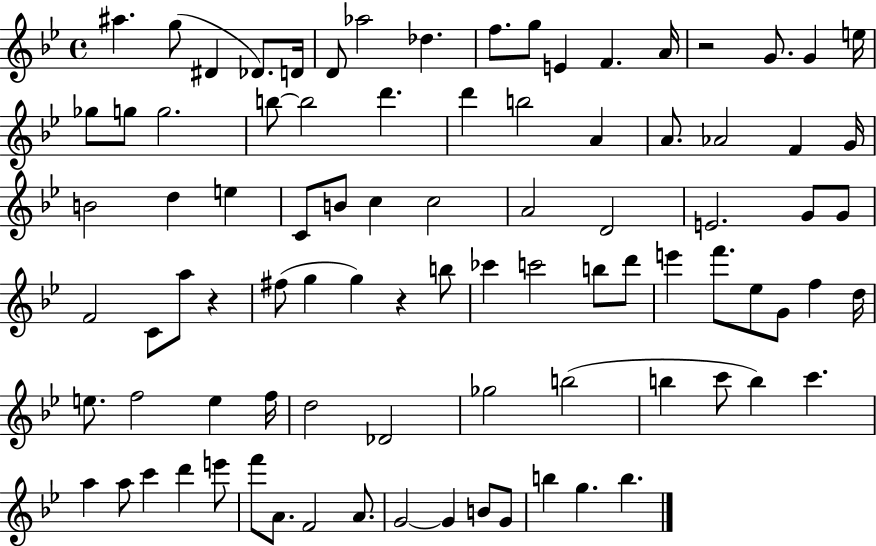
X:1
T:
M:C
L:1/8
K:Bb
^a3 (g ^D2 _D3/2) =D/2 | D _a4 _d3 | f3/2 g =E2 F3 A/2 | z4 G3/2 G2 =e/2 |
_g =g =g6 | =b- =b4 d'3 | d'2 =b4 A2 | A3/2 _A4 F2 G/2 |
=B4 d2 =e2 | C =B c2 c4 | A4 D4 | =E6 G G |
F4 C a z2 | (^f g2 g2) z2 =b | _c'2 =c'4 =b d' | =e'2 f'3/2 _e G f2 d/2 |
=e3/2 f4 =e2 f/2 | d4 _D4 | _g4 (=b4 | =b2 c' =b2) c'3 |
a2 a c'2 d'2 =e' | f' A3/2 F4 A3/2 | G4- G2 =B G | =b2 g3 =b3 |]